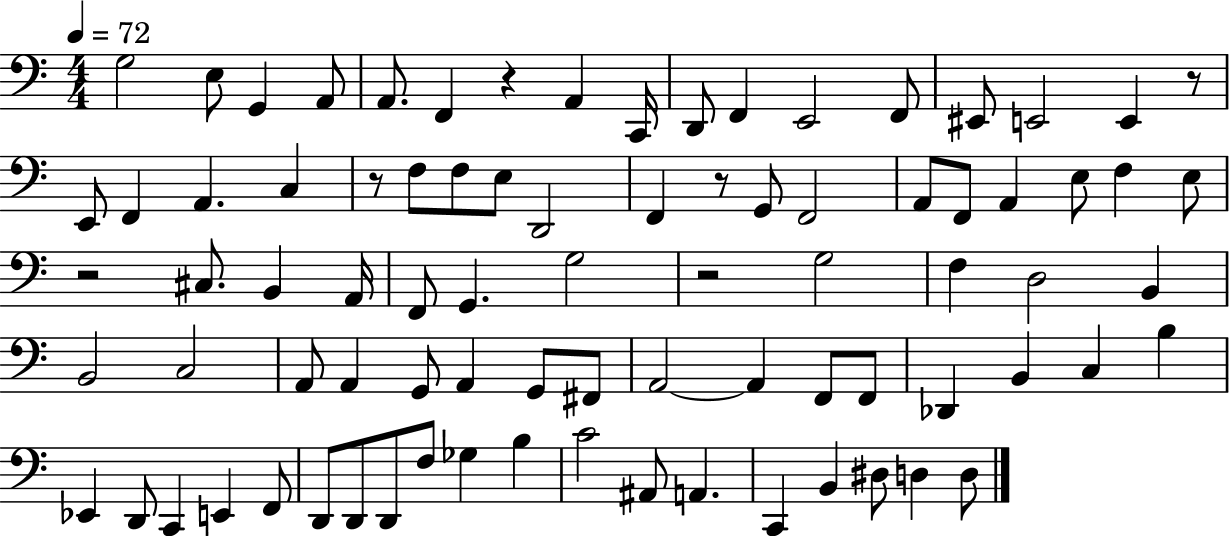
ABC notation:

X:1
T:
M:4/4
L:1/8
Q:1/4=72
K:C clef=bass
G,4 E, G,,2 A,, | A,,3/2 F,,2 z2 A,,2 C,,/2 | D,, F,,2 E,,4 F,, | ^E,, =E,,4 =E,,2 z |
E,, F,,2 A,,3 C,2 | z F, F, E, D,,4 | F,,2 z G,, F,,4 | A,, F,, A,,2 E, F,2 E, |
z4 ^C,3/2 B,,2 A,,/2 | F,, G,,3 G,4 | z4 G,4 | F,2 D,4 B,,2 |
B,,4 C,4 | A,, A,,2 G,, A,,2 G,, ^F,, | A,,4- A,,2 F,, F,, | _D,,2 B,,2 C,2 B,2 |
_E,,2 D,, C,,2 =E,,2 F,, | D,, D,, D,, F, _G,2 B,2 | C4 ^A,, =A,,3 | C,,2 B,,2 ^D, =D,2 =D, |]